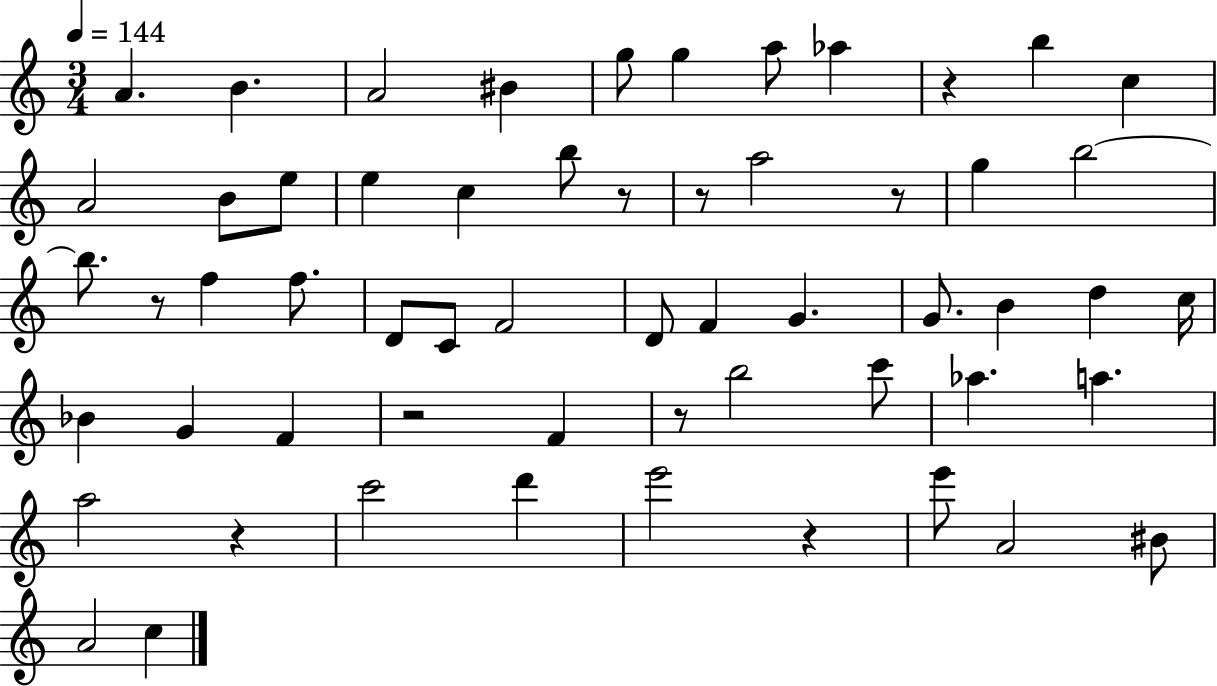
A4/q. B4/q. A4/h B#4/q G5/e G5/q A5/e Ab5/q R/q B5/q C5/q A4/h B4/e E5/e E5/q C5/q B5/e R/e R/e A5/h R/e G5/q B5/h B5/e. R/e F5/q F5/e. D4/e C4/e F4/h D4/e F4/q G4/q. G4/e. B4/q D5/q C5/s Bb4/q G4/q F4/q R/h F4/q R/e B5/h C6/e Ab5/q. A5/q. A5/h R/q C6/h D6/q E6/h R/q E6/e A4/h B#4/e A4/h C5/q